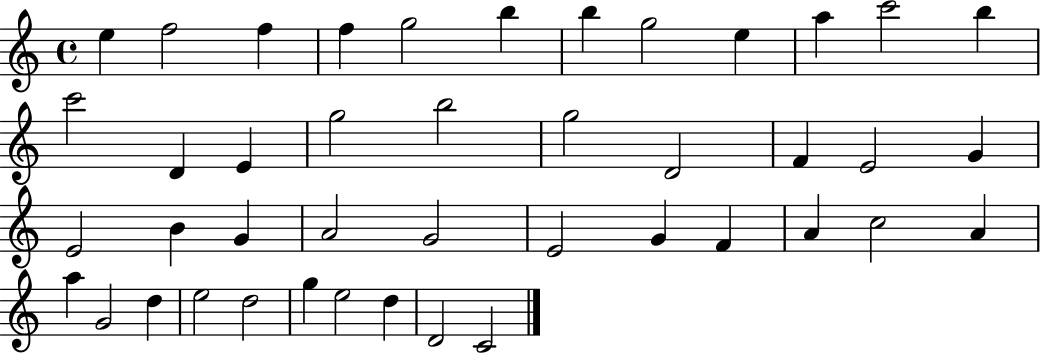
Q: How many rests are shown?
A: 0